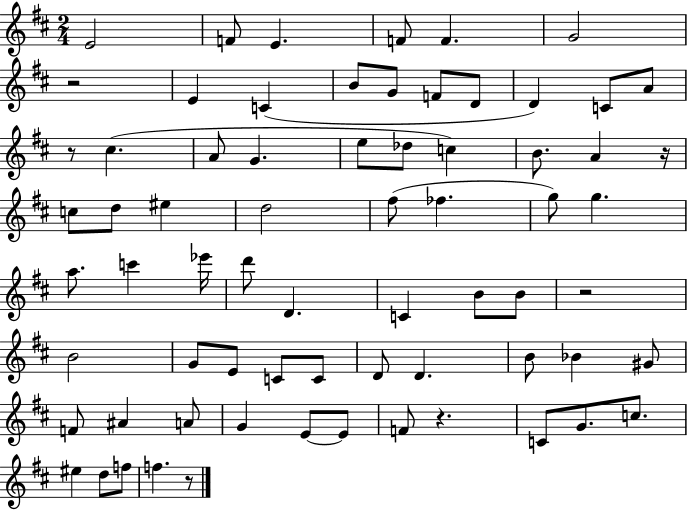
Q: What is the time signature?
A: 2/4